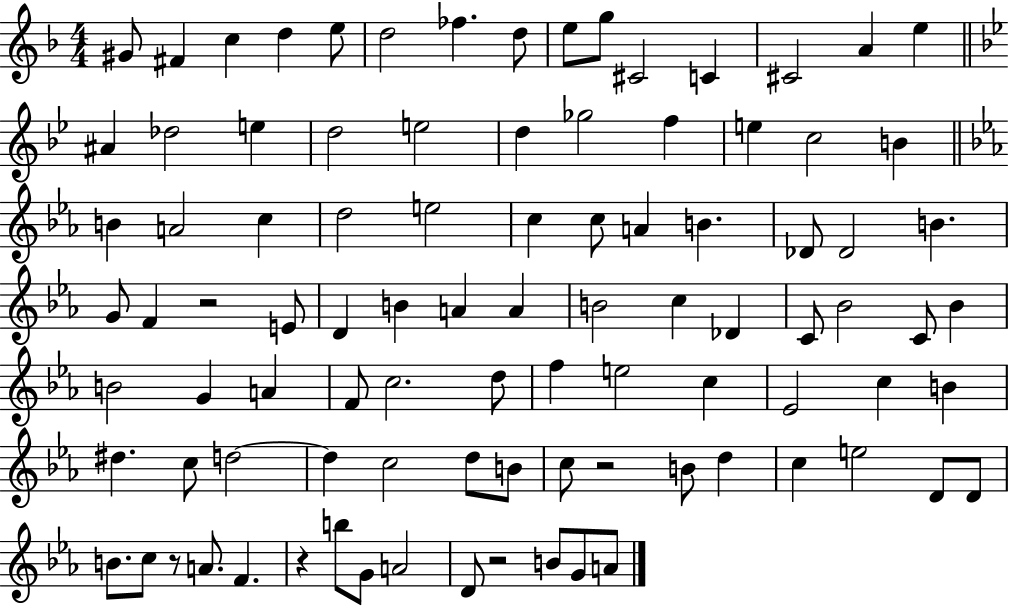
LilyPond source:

{
  \clef treble
  \numericTimeSignature
  \time 4/4
  \key f \major
  gis'8 fis'4 c''4 d''4 e''8 | d''2 fes''4. d''8 | e''8 g''8 cis'2 c'4 | cis'2 a'4 e''4 | \break \bar "||" \break \key bes \major ais'4 des''2 e''4 | d''2 e''2 | d''4 ges''2 f''4 | e''4 c''2 b'4 | \break \bar "||" \break \key ees \major b'4 a'2 c''4 | d''2 e''2 | c''4 c''8 a'4 b'4. | des'8 des'2 b'4. | \break g'8 f'4 r2 e'8 | d'4 b'4 a'4 a'4 | b'2 c''4 des'4 | c'8 bes'2 c'8 bes'4 | \break b'2 g'4 a'4 | f'8 c''2. d''8 | f''4 e''2 c''4 | ees'2 c''4 b'4 | \break dis''4. c''8 d''2~ | d''4 c''2 d''8 b'8 | c''8 r2 b'8 d''4 | c''4 e''2 d'8 d'8 | \break b'8. c''8 r8 a'8. f'4. | r4 b''8 g'8 a'2 | d'8 r2 b'8 g'8 a'8 | \bar "|."
}